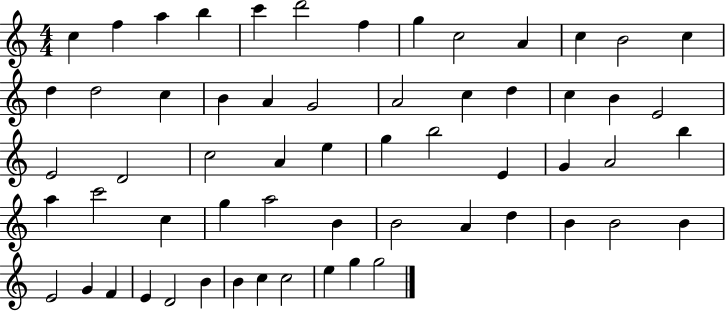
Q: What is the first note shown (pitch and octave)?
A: C5